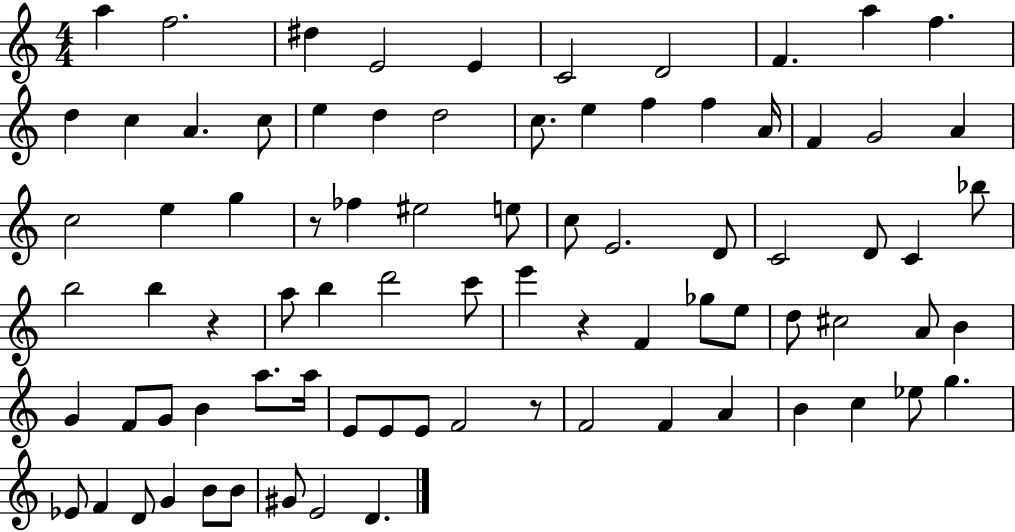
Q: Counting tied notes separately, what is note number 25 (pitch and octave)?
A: A4